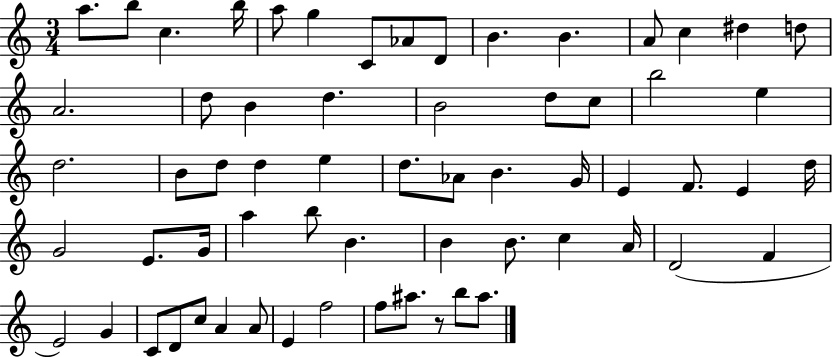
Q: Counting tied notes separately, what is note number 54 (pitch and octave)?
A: C5